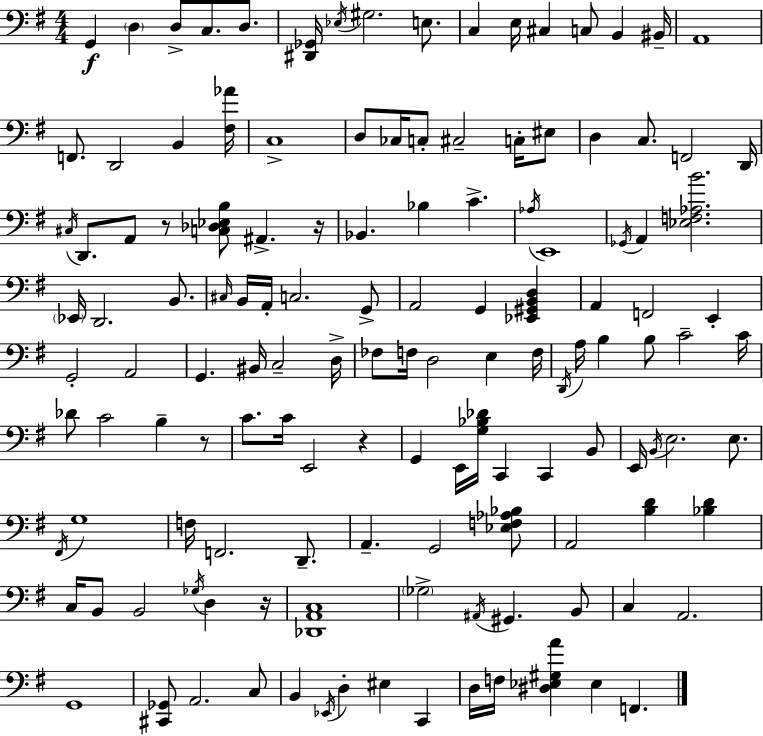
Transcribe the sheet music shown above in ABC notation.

X:1
T:
M:4/4
L:1/8
K:G clef=bass
!f!G,,2 D,2 !accent!D, C,3/2 D,3/2 | [^D,,_G,,]/2 {/_E,/2} ^G,6 =E,3/2 | C,2 E,/2 ^C,2 =C, B,,2 !tenuto!^B,,/2 | A,,8 |
=F,,3/2 D,,4 B,,2 [^F,_A]/2 | !accent!C,8 | D, _C,/2 .=C, !tenuto!^C,4 .=C,/2 ^E, | D,2 C,3/2 =F,,4 D,,/2 |
{/^C,/2} D,,3/2 A,, z [=C,_D,_E,B,] !accent!^A,,3 z/2 | _B,,3 _B,2 !accent!C3 | {/_A,/2} E,,8 | {/_G,,/2} A,,2 [_E,=F,_A,B]6 |
_E,,/2 D,,6 B,,3/2 | {^C,/2} B,,/2 .A,,/2 =C,6 !accent!G,, | A,,4 G,,2 [_E,,^G,,B,,D,]2 | A,,2 =F,,4 .E,,2 |
.G,,4 A,,4 | G,,3 ^B,,/2 !tenuto!C,4 !accent!D,/2 | _F, =F,/2 D,4 E,2 =F,/2 | {/D,,/2} A,/2 B,2 B, !tenuto!C4 C/2 |
_D C4 !tenuto!B,2 z | C3/2 C/2 E,,4 z2 | G,,2 E,,/2 [G,_B,_D]/2 C,,2 C,,2 =B,, | E,,/2 {/B,,/2} E,6 E,3/2 |
{/F,,/2} G,8 | =F,/2 =F,,6 !tenuto!D,,3/2 | !tenuto!A,,3 G,,4 [_E,=F,_A,_B,] | A,,4 [B,D]2 [_B,D]2 |
C,/2 B,, B,,4 {/_G,/2} D,2 z/2 | [_D,,A,,C,]8 | !accent!_G,4 {/^A,,/2} ^G,,3 B,, | C,2 A,,6 |
G,,8 | [^C,,_G,,] A,,6 =C, | B,,2 {/_E,,/2} .D,2 ^E,2 C,,2 | D,/2 =F,/2 [^D,_E,^G,A]2 _E,2 =F,,3 |]